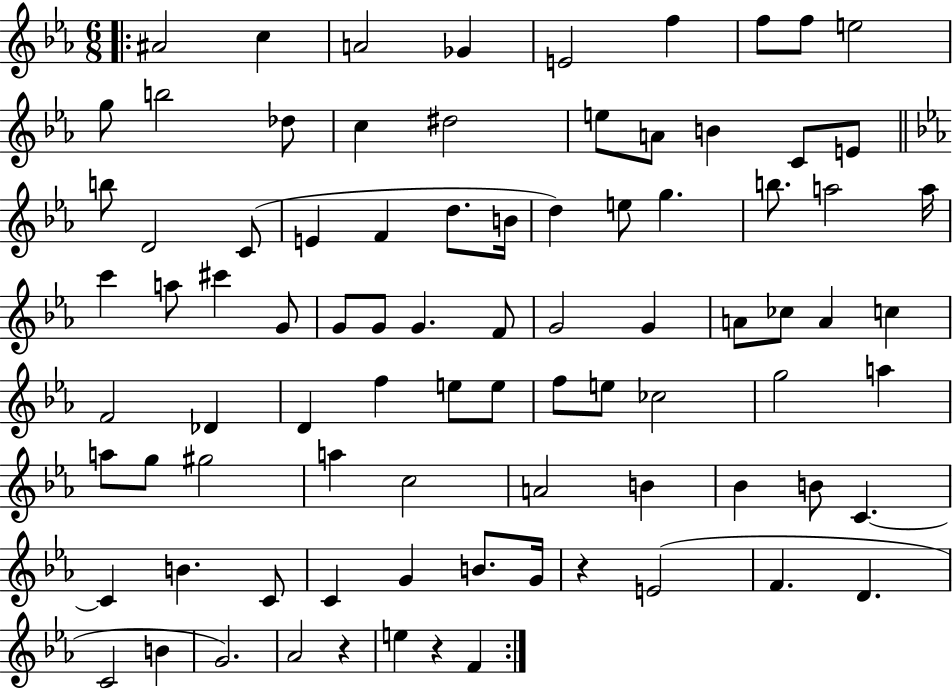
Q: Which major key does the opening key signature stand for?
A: Eb major